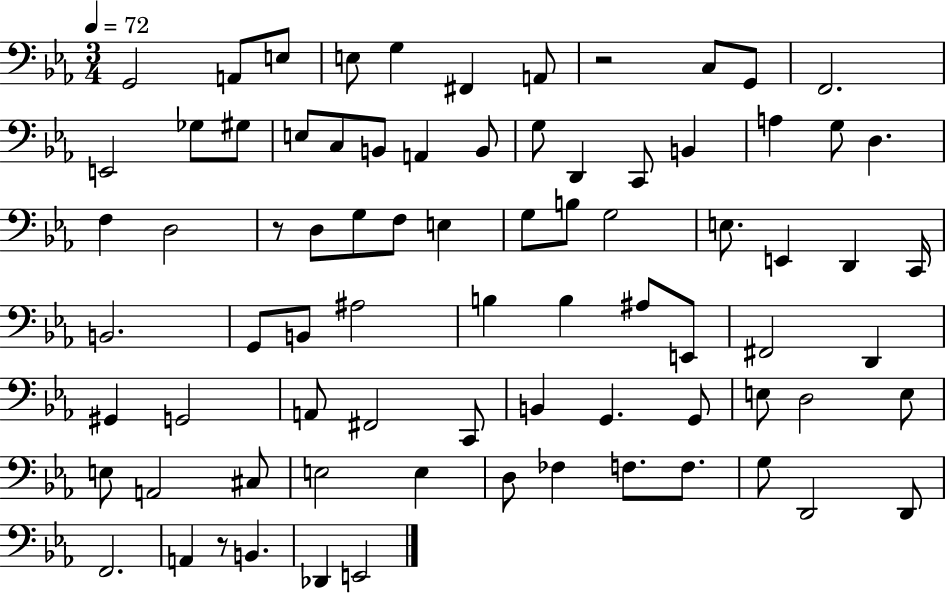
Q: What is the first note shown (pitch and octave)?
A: G2